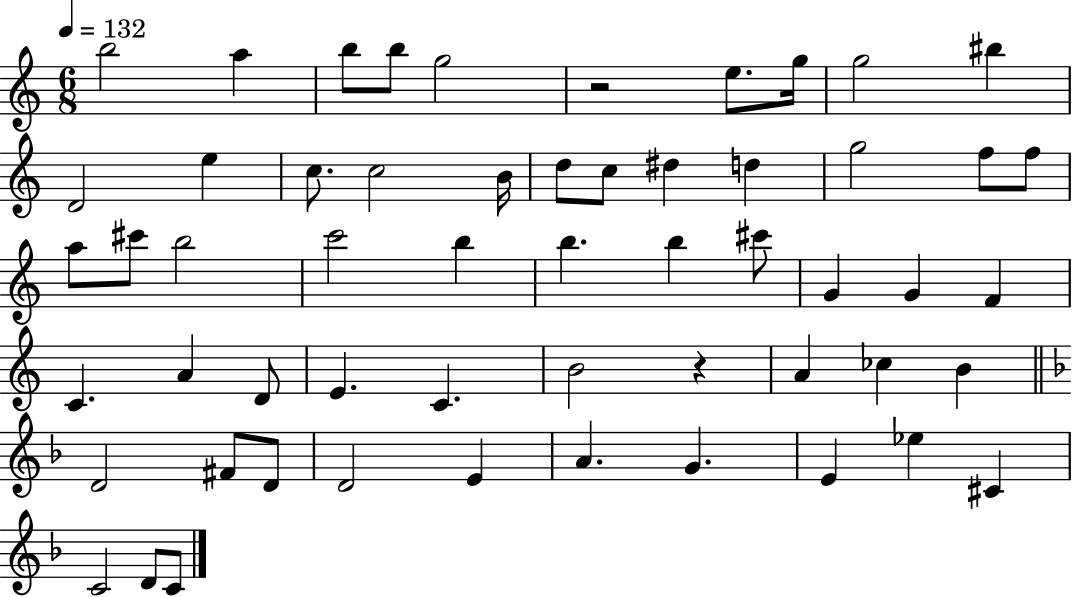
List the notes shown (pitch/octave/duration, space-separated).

B5/h A5/q B5/e B5/e G5/h R/h E5/e. G5/s G5/h B#5/q D4/h E5/q C5/e. C5/h B4/s D5/e C5/e D#5/q D5/q G5/h F5/e F5/e A5/e C#6/e B5/h C6/h B5/q B5/q. B5/q C#6/e G4/q G4/q F4/q C4/q. A4/q D4/e E4/q. C4/q. B4/h R/q A4/q Cb5/q B4/q D4/h F#4/e D4/e D4/h E4/q A4/q. G4/q. E4/q Eb5/q C#4/q C4/h D4/e C4/e